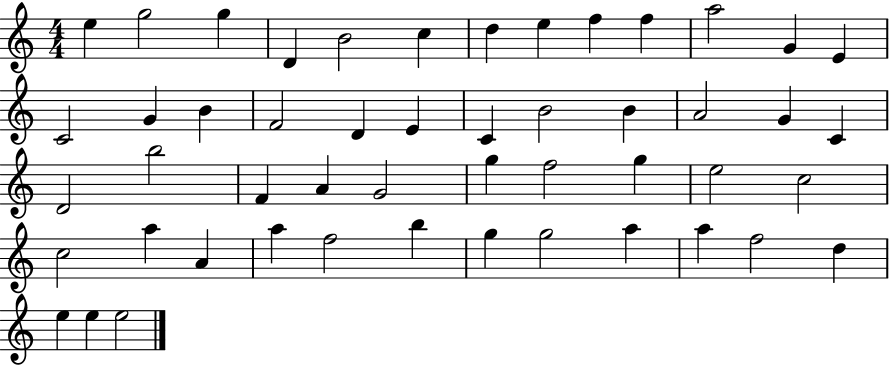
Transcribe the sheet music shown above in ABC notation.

X:1
T:
M:4/4
L:1/8
K:C
e2 g4 g2 | D2 B4 c2 | d2 e2 f2 f2 | a4 G2 E2 |
C4 G2 B2 | F4 D2 E2 | C2 B4 B2 | A4 G2 C2 |
D4 b4 | F2 A2 G4 | g2 f4 g2 | e4 c4 |
c4 a2 A2 | a2 f4 b2 | g2 g4 a2 | a2 f4 d2 |
e2 e2 e4 |]